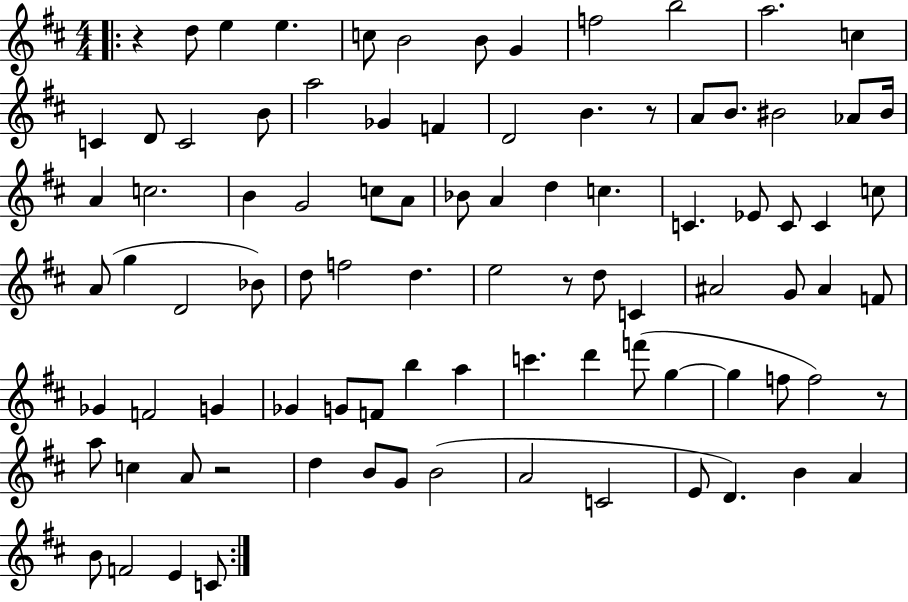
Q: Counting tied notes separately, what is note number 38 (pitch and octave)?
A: C4